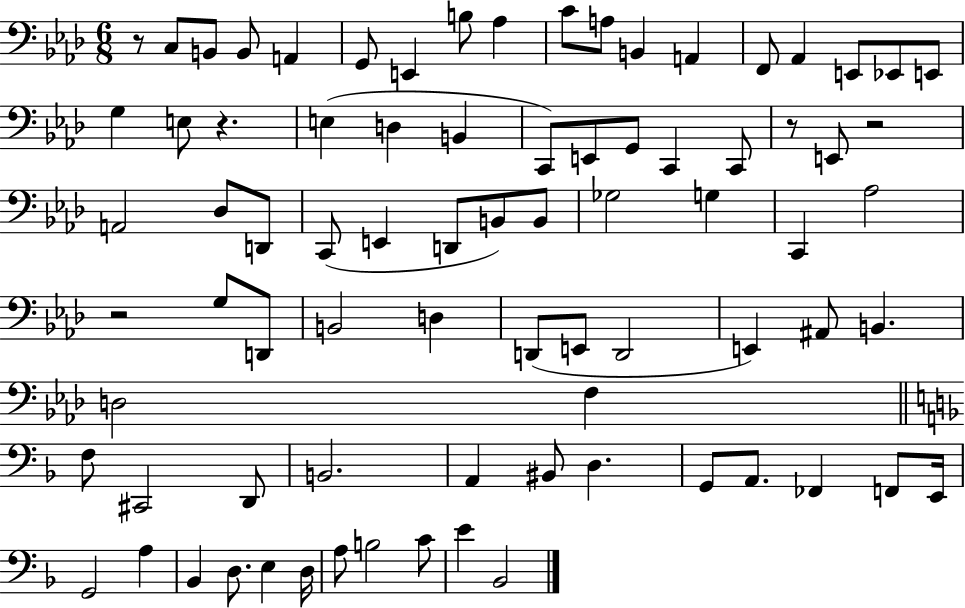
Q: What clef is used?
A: bass